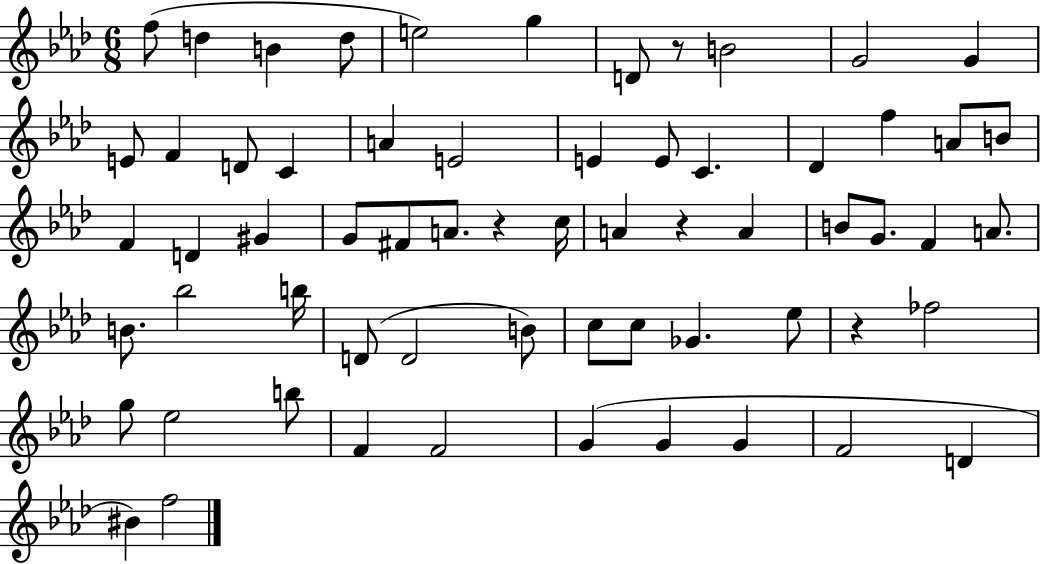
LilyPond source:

{
  \clef treble
  \numericTimeSignature
  \time 6/8
  \key aes \major
  f''8( d''4 b'4 d''8 | e''2) g''4 | d'8 r8 b'2 | g'2 g'4 | \break e'8 f'4 d'8 c'4 | a'4 e'2 | e'4 e'8 c'4. | des'4 f''4 a'8 b'8 | \break f'4 d'4 gis'4 | g'8 fis'8 a'8. r4 c''16 | a'4 r4 a'4 | b'8 g'8. f'4 a'8. | \break b'8. bes''2 b''16 | d'8( d'2 b'8) | c''8 c''8 ges'4. ees''8 | r4 fes''2 | \break g''8 ees''2 b''8 | f'4 f'2 | g'4( g'4 g'4 | f'2 d'4 | \break bis'4) f''2 | \bar "|."
}